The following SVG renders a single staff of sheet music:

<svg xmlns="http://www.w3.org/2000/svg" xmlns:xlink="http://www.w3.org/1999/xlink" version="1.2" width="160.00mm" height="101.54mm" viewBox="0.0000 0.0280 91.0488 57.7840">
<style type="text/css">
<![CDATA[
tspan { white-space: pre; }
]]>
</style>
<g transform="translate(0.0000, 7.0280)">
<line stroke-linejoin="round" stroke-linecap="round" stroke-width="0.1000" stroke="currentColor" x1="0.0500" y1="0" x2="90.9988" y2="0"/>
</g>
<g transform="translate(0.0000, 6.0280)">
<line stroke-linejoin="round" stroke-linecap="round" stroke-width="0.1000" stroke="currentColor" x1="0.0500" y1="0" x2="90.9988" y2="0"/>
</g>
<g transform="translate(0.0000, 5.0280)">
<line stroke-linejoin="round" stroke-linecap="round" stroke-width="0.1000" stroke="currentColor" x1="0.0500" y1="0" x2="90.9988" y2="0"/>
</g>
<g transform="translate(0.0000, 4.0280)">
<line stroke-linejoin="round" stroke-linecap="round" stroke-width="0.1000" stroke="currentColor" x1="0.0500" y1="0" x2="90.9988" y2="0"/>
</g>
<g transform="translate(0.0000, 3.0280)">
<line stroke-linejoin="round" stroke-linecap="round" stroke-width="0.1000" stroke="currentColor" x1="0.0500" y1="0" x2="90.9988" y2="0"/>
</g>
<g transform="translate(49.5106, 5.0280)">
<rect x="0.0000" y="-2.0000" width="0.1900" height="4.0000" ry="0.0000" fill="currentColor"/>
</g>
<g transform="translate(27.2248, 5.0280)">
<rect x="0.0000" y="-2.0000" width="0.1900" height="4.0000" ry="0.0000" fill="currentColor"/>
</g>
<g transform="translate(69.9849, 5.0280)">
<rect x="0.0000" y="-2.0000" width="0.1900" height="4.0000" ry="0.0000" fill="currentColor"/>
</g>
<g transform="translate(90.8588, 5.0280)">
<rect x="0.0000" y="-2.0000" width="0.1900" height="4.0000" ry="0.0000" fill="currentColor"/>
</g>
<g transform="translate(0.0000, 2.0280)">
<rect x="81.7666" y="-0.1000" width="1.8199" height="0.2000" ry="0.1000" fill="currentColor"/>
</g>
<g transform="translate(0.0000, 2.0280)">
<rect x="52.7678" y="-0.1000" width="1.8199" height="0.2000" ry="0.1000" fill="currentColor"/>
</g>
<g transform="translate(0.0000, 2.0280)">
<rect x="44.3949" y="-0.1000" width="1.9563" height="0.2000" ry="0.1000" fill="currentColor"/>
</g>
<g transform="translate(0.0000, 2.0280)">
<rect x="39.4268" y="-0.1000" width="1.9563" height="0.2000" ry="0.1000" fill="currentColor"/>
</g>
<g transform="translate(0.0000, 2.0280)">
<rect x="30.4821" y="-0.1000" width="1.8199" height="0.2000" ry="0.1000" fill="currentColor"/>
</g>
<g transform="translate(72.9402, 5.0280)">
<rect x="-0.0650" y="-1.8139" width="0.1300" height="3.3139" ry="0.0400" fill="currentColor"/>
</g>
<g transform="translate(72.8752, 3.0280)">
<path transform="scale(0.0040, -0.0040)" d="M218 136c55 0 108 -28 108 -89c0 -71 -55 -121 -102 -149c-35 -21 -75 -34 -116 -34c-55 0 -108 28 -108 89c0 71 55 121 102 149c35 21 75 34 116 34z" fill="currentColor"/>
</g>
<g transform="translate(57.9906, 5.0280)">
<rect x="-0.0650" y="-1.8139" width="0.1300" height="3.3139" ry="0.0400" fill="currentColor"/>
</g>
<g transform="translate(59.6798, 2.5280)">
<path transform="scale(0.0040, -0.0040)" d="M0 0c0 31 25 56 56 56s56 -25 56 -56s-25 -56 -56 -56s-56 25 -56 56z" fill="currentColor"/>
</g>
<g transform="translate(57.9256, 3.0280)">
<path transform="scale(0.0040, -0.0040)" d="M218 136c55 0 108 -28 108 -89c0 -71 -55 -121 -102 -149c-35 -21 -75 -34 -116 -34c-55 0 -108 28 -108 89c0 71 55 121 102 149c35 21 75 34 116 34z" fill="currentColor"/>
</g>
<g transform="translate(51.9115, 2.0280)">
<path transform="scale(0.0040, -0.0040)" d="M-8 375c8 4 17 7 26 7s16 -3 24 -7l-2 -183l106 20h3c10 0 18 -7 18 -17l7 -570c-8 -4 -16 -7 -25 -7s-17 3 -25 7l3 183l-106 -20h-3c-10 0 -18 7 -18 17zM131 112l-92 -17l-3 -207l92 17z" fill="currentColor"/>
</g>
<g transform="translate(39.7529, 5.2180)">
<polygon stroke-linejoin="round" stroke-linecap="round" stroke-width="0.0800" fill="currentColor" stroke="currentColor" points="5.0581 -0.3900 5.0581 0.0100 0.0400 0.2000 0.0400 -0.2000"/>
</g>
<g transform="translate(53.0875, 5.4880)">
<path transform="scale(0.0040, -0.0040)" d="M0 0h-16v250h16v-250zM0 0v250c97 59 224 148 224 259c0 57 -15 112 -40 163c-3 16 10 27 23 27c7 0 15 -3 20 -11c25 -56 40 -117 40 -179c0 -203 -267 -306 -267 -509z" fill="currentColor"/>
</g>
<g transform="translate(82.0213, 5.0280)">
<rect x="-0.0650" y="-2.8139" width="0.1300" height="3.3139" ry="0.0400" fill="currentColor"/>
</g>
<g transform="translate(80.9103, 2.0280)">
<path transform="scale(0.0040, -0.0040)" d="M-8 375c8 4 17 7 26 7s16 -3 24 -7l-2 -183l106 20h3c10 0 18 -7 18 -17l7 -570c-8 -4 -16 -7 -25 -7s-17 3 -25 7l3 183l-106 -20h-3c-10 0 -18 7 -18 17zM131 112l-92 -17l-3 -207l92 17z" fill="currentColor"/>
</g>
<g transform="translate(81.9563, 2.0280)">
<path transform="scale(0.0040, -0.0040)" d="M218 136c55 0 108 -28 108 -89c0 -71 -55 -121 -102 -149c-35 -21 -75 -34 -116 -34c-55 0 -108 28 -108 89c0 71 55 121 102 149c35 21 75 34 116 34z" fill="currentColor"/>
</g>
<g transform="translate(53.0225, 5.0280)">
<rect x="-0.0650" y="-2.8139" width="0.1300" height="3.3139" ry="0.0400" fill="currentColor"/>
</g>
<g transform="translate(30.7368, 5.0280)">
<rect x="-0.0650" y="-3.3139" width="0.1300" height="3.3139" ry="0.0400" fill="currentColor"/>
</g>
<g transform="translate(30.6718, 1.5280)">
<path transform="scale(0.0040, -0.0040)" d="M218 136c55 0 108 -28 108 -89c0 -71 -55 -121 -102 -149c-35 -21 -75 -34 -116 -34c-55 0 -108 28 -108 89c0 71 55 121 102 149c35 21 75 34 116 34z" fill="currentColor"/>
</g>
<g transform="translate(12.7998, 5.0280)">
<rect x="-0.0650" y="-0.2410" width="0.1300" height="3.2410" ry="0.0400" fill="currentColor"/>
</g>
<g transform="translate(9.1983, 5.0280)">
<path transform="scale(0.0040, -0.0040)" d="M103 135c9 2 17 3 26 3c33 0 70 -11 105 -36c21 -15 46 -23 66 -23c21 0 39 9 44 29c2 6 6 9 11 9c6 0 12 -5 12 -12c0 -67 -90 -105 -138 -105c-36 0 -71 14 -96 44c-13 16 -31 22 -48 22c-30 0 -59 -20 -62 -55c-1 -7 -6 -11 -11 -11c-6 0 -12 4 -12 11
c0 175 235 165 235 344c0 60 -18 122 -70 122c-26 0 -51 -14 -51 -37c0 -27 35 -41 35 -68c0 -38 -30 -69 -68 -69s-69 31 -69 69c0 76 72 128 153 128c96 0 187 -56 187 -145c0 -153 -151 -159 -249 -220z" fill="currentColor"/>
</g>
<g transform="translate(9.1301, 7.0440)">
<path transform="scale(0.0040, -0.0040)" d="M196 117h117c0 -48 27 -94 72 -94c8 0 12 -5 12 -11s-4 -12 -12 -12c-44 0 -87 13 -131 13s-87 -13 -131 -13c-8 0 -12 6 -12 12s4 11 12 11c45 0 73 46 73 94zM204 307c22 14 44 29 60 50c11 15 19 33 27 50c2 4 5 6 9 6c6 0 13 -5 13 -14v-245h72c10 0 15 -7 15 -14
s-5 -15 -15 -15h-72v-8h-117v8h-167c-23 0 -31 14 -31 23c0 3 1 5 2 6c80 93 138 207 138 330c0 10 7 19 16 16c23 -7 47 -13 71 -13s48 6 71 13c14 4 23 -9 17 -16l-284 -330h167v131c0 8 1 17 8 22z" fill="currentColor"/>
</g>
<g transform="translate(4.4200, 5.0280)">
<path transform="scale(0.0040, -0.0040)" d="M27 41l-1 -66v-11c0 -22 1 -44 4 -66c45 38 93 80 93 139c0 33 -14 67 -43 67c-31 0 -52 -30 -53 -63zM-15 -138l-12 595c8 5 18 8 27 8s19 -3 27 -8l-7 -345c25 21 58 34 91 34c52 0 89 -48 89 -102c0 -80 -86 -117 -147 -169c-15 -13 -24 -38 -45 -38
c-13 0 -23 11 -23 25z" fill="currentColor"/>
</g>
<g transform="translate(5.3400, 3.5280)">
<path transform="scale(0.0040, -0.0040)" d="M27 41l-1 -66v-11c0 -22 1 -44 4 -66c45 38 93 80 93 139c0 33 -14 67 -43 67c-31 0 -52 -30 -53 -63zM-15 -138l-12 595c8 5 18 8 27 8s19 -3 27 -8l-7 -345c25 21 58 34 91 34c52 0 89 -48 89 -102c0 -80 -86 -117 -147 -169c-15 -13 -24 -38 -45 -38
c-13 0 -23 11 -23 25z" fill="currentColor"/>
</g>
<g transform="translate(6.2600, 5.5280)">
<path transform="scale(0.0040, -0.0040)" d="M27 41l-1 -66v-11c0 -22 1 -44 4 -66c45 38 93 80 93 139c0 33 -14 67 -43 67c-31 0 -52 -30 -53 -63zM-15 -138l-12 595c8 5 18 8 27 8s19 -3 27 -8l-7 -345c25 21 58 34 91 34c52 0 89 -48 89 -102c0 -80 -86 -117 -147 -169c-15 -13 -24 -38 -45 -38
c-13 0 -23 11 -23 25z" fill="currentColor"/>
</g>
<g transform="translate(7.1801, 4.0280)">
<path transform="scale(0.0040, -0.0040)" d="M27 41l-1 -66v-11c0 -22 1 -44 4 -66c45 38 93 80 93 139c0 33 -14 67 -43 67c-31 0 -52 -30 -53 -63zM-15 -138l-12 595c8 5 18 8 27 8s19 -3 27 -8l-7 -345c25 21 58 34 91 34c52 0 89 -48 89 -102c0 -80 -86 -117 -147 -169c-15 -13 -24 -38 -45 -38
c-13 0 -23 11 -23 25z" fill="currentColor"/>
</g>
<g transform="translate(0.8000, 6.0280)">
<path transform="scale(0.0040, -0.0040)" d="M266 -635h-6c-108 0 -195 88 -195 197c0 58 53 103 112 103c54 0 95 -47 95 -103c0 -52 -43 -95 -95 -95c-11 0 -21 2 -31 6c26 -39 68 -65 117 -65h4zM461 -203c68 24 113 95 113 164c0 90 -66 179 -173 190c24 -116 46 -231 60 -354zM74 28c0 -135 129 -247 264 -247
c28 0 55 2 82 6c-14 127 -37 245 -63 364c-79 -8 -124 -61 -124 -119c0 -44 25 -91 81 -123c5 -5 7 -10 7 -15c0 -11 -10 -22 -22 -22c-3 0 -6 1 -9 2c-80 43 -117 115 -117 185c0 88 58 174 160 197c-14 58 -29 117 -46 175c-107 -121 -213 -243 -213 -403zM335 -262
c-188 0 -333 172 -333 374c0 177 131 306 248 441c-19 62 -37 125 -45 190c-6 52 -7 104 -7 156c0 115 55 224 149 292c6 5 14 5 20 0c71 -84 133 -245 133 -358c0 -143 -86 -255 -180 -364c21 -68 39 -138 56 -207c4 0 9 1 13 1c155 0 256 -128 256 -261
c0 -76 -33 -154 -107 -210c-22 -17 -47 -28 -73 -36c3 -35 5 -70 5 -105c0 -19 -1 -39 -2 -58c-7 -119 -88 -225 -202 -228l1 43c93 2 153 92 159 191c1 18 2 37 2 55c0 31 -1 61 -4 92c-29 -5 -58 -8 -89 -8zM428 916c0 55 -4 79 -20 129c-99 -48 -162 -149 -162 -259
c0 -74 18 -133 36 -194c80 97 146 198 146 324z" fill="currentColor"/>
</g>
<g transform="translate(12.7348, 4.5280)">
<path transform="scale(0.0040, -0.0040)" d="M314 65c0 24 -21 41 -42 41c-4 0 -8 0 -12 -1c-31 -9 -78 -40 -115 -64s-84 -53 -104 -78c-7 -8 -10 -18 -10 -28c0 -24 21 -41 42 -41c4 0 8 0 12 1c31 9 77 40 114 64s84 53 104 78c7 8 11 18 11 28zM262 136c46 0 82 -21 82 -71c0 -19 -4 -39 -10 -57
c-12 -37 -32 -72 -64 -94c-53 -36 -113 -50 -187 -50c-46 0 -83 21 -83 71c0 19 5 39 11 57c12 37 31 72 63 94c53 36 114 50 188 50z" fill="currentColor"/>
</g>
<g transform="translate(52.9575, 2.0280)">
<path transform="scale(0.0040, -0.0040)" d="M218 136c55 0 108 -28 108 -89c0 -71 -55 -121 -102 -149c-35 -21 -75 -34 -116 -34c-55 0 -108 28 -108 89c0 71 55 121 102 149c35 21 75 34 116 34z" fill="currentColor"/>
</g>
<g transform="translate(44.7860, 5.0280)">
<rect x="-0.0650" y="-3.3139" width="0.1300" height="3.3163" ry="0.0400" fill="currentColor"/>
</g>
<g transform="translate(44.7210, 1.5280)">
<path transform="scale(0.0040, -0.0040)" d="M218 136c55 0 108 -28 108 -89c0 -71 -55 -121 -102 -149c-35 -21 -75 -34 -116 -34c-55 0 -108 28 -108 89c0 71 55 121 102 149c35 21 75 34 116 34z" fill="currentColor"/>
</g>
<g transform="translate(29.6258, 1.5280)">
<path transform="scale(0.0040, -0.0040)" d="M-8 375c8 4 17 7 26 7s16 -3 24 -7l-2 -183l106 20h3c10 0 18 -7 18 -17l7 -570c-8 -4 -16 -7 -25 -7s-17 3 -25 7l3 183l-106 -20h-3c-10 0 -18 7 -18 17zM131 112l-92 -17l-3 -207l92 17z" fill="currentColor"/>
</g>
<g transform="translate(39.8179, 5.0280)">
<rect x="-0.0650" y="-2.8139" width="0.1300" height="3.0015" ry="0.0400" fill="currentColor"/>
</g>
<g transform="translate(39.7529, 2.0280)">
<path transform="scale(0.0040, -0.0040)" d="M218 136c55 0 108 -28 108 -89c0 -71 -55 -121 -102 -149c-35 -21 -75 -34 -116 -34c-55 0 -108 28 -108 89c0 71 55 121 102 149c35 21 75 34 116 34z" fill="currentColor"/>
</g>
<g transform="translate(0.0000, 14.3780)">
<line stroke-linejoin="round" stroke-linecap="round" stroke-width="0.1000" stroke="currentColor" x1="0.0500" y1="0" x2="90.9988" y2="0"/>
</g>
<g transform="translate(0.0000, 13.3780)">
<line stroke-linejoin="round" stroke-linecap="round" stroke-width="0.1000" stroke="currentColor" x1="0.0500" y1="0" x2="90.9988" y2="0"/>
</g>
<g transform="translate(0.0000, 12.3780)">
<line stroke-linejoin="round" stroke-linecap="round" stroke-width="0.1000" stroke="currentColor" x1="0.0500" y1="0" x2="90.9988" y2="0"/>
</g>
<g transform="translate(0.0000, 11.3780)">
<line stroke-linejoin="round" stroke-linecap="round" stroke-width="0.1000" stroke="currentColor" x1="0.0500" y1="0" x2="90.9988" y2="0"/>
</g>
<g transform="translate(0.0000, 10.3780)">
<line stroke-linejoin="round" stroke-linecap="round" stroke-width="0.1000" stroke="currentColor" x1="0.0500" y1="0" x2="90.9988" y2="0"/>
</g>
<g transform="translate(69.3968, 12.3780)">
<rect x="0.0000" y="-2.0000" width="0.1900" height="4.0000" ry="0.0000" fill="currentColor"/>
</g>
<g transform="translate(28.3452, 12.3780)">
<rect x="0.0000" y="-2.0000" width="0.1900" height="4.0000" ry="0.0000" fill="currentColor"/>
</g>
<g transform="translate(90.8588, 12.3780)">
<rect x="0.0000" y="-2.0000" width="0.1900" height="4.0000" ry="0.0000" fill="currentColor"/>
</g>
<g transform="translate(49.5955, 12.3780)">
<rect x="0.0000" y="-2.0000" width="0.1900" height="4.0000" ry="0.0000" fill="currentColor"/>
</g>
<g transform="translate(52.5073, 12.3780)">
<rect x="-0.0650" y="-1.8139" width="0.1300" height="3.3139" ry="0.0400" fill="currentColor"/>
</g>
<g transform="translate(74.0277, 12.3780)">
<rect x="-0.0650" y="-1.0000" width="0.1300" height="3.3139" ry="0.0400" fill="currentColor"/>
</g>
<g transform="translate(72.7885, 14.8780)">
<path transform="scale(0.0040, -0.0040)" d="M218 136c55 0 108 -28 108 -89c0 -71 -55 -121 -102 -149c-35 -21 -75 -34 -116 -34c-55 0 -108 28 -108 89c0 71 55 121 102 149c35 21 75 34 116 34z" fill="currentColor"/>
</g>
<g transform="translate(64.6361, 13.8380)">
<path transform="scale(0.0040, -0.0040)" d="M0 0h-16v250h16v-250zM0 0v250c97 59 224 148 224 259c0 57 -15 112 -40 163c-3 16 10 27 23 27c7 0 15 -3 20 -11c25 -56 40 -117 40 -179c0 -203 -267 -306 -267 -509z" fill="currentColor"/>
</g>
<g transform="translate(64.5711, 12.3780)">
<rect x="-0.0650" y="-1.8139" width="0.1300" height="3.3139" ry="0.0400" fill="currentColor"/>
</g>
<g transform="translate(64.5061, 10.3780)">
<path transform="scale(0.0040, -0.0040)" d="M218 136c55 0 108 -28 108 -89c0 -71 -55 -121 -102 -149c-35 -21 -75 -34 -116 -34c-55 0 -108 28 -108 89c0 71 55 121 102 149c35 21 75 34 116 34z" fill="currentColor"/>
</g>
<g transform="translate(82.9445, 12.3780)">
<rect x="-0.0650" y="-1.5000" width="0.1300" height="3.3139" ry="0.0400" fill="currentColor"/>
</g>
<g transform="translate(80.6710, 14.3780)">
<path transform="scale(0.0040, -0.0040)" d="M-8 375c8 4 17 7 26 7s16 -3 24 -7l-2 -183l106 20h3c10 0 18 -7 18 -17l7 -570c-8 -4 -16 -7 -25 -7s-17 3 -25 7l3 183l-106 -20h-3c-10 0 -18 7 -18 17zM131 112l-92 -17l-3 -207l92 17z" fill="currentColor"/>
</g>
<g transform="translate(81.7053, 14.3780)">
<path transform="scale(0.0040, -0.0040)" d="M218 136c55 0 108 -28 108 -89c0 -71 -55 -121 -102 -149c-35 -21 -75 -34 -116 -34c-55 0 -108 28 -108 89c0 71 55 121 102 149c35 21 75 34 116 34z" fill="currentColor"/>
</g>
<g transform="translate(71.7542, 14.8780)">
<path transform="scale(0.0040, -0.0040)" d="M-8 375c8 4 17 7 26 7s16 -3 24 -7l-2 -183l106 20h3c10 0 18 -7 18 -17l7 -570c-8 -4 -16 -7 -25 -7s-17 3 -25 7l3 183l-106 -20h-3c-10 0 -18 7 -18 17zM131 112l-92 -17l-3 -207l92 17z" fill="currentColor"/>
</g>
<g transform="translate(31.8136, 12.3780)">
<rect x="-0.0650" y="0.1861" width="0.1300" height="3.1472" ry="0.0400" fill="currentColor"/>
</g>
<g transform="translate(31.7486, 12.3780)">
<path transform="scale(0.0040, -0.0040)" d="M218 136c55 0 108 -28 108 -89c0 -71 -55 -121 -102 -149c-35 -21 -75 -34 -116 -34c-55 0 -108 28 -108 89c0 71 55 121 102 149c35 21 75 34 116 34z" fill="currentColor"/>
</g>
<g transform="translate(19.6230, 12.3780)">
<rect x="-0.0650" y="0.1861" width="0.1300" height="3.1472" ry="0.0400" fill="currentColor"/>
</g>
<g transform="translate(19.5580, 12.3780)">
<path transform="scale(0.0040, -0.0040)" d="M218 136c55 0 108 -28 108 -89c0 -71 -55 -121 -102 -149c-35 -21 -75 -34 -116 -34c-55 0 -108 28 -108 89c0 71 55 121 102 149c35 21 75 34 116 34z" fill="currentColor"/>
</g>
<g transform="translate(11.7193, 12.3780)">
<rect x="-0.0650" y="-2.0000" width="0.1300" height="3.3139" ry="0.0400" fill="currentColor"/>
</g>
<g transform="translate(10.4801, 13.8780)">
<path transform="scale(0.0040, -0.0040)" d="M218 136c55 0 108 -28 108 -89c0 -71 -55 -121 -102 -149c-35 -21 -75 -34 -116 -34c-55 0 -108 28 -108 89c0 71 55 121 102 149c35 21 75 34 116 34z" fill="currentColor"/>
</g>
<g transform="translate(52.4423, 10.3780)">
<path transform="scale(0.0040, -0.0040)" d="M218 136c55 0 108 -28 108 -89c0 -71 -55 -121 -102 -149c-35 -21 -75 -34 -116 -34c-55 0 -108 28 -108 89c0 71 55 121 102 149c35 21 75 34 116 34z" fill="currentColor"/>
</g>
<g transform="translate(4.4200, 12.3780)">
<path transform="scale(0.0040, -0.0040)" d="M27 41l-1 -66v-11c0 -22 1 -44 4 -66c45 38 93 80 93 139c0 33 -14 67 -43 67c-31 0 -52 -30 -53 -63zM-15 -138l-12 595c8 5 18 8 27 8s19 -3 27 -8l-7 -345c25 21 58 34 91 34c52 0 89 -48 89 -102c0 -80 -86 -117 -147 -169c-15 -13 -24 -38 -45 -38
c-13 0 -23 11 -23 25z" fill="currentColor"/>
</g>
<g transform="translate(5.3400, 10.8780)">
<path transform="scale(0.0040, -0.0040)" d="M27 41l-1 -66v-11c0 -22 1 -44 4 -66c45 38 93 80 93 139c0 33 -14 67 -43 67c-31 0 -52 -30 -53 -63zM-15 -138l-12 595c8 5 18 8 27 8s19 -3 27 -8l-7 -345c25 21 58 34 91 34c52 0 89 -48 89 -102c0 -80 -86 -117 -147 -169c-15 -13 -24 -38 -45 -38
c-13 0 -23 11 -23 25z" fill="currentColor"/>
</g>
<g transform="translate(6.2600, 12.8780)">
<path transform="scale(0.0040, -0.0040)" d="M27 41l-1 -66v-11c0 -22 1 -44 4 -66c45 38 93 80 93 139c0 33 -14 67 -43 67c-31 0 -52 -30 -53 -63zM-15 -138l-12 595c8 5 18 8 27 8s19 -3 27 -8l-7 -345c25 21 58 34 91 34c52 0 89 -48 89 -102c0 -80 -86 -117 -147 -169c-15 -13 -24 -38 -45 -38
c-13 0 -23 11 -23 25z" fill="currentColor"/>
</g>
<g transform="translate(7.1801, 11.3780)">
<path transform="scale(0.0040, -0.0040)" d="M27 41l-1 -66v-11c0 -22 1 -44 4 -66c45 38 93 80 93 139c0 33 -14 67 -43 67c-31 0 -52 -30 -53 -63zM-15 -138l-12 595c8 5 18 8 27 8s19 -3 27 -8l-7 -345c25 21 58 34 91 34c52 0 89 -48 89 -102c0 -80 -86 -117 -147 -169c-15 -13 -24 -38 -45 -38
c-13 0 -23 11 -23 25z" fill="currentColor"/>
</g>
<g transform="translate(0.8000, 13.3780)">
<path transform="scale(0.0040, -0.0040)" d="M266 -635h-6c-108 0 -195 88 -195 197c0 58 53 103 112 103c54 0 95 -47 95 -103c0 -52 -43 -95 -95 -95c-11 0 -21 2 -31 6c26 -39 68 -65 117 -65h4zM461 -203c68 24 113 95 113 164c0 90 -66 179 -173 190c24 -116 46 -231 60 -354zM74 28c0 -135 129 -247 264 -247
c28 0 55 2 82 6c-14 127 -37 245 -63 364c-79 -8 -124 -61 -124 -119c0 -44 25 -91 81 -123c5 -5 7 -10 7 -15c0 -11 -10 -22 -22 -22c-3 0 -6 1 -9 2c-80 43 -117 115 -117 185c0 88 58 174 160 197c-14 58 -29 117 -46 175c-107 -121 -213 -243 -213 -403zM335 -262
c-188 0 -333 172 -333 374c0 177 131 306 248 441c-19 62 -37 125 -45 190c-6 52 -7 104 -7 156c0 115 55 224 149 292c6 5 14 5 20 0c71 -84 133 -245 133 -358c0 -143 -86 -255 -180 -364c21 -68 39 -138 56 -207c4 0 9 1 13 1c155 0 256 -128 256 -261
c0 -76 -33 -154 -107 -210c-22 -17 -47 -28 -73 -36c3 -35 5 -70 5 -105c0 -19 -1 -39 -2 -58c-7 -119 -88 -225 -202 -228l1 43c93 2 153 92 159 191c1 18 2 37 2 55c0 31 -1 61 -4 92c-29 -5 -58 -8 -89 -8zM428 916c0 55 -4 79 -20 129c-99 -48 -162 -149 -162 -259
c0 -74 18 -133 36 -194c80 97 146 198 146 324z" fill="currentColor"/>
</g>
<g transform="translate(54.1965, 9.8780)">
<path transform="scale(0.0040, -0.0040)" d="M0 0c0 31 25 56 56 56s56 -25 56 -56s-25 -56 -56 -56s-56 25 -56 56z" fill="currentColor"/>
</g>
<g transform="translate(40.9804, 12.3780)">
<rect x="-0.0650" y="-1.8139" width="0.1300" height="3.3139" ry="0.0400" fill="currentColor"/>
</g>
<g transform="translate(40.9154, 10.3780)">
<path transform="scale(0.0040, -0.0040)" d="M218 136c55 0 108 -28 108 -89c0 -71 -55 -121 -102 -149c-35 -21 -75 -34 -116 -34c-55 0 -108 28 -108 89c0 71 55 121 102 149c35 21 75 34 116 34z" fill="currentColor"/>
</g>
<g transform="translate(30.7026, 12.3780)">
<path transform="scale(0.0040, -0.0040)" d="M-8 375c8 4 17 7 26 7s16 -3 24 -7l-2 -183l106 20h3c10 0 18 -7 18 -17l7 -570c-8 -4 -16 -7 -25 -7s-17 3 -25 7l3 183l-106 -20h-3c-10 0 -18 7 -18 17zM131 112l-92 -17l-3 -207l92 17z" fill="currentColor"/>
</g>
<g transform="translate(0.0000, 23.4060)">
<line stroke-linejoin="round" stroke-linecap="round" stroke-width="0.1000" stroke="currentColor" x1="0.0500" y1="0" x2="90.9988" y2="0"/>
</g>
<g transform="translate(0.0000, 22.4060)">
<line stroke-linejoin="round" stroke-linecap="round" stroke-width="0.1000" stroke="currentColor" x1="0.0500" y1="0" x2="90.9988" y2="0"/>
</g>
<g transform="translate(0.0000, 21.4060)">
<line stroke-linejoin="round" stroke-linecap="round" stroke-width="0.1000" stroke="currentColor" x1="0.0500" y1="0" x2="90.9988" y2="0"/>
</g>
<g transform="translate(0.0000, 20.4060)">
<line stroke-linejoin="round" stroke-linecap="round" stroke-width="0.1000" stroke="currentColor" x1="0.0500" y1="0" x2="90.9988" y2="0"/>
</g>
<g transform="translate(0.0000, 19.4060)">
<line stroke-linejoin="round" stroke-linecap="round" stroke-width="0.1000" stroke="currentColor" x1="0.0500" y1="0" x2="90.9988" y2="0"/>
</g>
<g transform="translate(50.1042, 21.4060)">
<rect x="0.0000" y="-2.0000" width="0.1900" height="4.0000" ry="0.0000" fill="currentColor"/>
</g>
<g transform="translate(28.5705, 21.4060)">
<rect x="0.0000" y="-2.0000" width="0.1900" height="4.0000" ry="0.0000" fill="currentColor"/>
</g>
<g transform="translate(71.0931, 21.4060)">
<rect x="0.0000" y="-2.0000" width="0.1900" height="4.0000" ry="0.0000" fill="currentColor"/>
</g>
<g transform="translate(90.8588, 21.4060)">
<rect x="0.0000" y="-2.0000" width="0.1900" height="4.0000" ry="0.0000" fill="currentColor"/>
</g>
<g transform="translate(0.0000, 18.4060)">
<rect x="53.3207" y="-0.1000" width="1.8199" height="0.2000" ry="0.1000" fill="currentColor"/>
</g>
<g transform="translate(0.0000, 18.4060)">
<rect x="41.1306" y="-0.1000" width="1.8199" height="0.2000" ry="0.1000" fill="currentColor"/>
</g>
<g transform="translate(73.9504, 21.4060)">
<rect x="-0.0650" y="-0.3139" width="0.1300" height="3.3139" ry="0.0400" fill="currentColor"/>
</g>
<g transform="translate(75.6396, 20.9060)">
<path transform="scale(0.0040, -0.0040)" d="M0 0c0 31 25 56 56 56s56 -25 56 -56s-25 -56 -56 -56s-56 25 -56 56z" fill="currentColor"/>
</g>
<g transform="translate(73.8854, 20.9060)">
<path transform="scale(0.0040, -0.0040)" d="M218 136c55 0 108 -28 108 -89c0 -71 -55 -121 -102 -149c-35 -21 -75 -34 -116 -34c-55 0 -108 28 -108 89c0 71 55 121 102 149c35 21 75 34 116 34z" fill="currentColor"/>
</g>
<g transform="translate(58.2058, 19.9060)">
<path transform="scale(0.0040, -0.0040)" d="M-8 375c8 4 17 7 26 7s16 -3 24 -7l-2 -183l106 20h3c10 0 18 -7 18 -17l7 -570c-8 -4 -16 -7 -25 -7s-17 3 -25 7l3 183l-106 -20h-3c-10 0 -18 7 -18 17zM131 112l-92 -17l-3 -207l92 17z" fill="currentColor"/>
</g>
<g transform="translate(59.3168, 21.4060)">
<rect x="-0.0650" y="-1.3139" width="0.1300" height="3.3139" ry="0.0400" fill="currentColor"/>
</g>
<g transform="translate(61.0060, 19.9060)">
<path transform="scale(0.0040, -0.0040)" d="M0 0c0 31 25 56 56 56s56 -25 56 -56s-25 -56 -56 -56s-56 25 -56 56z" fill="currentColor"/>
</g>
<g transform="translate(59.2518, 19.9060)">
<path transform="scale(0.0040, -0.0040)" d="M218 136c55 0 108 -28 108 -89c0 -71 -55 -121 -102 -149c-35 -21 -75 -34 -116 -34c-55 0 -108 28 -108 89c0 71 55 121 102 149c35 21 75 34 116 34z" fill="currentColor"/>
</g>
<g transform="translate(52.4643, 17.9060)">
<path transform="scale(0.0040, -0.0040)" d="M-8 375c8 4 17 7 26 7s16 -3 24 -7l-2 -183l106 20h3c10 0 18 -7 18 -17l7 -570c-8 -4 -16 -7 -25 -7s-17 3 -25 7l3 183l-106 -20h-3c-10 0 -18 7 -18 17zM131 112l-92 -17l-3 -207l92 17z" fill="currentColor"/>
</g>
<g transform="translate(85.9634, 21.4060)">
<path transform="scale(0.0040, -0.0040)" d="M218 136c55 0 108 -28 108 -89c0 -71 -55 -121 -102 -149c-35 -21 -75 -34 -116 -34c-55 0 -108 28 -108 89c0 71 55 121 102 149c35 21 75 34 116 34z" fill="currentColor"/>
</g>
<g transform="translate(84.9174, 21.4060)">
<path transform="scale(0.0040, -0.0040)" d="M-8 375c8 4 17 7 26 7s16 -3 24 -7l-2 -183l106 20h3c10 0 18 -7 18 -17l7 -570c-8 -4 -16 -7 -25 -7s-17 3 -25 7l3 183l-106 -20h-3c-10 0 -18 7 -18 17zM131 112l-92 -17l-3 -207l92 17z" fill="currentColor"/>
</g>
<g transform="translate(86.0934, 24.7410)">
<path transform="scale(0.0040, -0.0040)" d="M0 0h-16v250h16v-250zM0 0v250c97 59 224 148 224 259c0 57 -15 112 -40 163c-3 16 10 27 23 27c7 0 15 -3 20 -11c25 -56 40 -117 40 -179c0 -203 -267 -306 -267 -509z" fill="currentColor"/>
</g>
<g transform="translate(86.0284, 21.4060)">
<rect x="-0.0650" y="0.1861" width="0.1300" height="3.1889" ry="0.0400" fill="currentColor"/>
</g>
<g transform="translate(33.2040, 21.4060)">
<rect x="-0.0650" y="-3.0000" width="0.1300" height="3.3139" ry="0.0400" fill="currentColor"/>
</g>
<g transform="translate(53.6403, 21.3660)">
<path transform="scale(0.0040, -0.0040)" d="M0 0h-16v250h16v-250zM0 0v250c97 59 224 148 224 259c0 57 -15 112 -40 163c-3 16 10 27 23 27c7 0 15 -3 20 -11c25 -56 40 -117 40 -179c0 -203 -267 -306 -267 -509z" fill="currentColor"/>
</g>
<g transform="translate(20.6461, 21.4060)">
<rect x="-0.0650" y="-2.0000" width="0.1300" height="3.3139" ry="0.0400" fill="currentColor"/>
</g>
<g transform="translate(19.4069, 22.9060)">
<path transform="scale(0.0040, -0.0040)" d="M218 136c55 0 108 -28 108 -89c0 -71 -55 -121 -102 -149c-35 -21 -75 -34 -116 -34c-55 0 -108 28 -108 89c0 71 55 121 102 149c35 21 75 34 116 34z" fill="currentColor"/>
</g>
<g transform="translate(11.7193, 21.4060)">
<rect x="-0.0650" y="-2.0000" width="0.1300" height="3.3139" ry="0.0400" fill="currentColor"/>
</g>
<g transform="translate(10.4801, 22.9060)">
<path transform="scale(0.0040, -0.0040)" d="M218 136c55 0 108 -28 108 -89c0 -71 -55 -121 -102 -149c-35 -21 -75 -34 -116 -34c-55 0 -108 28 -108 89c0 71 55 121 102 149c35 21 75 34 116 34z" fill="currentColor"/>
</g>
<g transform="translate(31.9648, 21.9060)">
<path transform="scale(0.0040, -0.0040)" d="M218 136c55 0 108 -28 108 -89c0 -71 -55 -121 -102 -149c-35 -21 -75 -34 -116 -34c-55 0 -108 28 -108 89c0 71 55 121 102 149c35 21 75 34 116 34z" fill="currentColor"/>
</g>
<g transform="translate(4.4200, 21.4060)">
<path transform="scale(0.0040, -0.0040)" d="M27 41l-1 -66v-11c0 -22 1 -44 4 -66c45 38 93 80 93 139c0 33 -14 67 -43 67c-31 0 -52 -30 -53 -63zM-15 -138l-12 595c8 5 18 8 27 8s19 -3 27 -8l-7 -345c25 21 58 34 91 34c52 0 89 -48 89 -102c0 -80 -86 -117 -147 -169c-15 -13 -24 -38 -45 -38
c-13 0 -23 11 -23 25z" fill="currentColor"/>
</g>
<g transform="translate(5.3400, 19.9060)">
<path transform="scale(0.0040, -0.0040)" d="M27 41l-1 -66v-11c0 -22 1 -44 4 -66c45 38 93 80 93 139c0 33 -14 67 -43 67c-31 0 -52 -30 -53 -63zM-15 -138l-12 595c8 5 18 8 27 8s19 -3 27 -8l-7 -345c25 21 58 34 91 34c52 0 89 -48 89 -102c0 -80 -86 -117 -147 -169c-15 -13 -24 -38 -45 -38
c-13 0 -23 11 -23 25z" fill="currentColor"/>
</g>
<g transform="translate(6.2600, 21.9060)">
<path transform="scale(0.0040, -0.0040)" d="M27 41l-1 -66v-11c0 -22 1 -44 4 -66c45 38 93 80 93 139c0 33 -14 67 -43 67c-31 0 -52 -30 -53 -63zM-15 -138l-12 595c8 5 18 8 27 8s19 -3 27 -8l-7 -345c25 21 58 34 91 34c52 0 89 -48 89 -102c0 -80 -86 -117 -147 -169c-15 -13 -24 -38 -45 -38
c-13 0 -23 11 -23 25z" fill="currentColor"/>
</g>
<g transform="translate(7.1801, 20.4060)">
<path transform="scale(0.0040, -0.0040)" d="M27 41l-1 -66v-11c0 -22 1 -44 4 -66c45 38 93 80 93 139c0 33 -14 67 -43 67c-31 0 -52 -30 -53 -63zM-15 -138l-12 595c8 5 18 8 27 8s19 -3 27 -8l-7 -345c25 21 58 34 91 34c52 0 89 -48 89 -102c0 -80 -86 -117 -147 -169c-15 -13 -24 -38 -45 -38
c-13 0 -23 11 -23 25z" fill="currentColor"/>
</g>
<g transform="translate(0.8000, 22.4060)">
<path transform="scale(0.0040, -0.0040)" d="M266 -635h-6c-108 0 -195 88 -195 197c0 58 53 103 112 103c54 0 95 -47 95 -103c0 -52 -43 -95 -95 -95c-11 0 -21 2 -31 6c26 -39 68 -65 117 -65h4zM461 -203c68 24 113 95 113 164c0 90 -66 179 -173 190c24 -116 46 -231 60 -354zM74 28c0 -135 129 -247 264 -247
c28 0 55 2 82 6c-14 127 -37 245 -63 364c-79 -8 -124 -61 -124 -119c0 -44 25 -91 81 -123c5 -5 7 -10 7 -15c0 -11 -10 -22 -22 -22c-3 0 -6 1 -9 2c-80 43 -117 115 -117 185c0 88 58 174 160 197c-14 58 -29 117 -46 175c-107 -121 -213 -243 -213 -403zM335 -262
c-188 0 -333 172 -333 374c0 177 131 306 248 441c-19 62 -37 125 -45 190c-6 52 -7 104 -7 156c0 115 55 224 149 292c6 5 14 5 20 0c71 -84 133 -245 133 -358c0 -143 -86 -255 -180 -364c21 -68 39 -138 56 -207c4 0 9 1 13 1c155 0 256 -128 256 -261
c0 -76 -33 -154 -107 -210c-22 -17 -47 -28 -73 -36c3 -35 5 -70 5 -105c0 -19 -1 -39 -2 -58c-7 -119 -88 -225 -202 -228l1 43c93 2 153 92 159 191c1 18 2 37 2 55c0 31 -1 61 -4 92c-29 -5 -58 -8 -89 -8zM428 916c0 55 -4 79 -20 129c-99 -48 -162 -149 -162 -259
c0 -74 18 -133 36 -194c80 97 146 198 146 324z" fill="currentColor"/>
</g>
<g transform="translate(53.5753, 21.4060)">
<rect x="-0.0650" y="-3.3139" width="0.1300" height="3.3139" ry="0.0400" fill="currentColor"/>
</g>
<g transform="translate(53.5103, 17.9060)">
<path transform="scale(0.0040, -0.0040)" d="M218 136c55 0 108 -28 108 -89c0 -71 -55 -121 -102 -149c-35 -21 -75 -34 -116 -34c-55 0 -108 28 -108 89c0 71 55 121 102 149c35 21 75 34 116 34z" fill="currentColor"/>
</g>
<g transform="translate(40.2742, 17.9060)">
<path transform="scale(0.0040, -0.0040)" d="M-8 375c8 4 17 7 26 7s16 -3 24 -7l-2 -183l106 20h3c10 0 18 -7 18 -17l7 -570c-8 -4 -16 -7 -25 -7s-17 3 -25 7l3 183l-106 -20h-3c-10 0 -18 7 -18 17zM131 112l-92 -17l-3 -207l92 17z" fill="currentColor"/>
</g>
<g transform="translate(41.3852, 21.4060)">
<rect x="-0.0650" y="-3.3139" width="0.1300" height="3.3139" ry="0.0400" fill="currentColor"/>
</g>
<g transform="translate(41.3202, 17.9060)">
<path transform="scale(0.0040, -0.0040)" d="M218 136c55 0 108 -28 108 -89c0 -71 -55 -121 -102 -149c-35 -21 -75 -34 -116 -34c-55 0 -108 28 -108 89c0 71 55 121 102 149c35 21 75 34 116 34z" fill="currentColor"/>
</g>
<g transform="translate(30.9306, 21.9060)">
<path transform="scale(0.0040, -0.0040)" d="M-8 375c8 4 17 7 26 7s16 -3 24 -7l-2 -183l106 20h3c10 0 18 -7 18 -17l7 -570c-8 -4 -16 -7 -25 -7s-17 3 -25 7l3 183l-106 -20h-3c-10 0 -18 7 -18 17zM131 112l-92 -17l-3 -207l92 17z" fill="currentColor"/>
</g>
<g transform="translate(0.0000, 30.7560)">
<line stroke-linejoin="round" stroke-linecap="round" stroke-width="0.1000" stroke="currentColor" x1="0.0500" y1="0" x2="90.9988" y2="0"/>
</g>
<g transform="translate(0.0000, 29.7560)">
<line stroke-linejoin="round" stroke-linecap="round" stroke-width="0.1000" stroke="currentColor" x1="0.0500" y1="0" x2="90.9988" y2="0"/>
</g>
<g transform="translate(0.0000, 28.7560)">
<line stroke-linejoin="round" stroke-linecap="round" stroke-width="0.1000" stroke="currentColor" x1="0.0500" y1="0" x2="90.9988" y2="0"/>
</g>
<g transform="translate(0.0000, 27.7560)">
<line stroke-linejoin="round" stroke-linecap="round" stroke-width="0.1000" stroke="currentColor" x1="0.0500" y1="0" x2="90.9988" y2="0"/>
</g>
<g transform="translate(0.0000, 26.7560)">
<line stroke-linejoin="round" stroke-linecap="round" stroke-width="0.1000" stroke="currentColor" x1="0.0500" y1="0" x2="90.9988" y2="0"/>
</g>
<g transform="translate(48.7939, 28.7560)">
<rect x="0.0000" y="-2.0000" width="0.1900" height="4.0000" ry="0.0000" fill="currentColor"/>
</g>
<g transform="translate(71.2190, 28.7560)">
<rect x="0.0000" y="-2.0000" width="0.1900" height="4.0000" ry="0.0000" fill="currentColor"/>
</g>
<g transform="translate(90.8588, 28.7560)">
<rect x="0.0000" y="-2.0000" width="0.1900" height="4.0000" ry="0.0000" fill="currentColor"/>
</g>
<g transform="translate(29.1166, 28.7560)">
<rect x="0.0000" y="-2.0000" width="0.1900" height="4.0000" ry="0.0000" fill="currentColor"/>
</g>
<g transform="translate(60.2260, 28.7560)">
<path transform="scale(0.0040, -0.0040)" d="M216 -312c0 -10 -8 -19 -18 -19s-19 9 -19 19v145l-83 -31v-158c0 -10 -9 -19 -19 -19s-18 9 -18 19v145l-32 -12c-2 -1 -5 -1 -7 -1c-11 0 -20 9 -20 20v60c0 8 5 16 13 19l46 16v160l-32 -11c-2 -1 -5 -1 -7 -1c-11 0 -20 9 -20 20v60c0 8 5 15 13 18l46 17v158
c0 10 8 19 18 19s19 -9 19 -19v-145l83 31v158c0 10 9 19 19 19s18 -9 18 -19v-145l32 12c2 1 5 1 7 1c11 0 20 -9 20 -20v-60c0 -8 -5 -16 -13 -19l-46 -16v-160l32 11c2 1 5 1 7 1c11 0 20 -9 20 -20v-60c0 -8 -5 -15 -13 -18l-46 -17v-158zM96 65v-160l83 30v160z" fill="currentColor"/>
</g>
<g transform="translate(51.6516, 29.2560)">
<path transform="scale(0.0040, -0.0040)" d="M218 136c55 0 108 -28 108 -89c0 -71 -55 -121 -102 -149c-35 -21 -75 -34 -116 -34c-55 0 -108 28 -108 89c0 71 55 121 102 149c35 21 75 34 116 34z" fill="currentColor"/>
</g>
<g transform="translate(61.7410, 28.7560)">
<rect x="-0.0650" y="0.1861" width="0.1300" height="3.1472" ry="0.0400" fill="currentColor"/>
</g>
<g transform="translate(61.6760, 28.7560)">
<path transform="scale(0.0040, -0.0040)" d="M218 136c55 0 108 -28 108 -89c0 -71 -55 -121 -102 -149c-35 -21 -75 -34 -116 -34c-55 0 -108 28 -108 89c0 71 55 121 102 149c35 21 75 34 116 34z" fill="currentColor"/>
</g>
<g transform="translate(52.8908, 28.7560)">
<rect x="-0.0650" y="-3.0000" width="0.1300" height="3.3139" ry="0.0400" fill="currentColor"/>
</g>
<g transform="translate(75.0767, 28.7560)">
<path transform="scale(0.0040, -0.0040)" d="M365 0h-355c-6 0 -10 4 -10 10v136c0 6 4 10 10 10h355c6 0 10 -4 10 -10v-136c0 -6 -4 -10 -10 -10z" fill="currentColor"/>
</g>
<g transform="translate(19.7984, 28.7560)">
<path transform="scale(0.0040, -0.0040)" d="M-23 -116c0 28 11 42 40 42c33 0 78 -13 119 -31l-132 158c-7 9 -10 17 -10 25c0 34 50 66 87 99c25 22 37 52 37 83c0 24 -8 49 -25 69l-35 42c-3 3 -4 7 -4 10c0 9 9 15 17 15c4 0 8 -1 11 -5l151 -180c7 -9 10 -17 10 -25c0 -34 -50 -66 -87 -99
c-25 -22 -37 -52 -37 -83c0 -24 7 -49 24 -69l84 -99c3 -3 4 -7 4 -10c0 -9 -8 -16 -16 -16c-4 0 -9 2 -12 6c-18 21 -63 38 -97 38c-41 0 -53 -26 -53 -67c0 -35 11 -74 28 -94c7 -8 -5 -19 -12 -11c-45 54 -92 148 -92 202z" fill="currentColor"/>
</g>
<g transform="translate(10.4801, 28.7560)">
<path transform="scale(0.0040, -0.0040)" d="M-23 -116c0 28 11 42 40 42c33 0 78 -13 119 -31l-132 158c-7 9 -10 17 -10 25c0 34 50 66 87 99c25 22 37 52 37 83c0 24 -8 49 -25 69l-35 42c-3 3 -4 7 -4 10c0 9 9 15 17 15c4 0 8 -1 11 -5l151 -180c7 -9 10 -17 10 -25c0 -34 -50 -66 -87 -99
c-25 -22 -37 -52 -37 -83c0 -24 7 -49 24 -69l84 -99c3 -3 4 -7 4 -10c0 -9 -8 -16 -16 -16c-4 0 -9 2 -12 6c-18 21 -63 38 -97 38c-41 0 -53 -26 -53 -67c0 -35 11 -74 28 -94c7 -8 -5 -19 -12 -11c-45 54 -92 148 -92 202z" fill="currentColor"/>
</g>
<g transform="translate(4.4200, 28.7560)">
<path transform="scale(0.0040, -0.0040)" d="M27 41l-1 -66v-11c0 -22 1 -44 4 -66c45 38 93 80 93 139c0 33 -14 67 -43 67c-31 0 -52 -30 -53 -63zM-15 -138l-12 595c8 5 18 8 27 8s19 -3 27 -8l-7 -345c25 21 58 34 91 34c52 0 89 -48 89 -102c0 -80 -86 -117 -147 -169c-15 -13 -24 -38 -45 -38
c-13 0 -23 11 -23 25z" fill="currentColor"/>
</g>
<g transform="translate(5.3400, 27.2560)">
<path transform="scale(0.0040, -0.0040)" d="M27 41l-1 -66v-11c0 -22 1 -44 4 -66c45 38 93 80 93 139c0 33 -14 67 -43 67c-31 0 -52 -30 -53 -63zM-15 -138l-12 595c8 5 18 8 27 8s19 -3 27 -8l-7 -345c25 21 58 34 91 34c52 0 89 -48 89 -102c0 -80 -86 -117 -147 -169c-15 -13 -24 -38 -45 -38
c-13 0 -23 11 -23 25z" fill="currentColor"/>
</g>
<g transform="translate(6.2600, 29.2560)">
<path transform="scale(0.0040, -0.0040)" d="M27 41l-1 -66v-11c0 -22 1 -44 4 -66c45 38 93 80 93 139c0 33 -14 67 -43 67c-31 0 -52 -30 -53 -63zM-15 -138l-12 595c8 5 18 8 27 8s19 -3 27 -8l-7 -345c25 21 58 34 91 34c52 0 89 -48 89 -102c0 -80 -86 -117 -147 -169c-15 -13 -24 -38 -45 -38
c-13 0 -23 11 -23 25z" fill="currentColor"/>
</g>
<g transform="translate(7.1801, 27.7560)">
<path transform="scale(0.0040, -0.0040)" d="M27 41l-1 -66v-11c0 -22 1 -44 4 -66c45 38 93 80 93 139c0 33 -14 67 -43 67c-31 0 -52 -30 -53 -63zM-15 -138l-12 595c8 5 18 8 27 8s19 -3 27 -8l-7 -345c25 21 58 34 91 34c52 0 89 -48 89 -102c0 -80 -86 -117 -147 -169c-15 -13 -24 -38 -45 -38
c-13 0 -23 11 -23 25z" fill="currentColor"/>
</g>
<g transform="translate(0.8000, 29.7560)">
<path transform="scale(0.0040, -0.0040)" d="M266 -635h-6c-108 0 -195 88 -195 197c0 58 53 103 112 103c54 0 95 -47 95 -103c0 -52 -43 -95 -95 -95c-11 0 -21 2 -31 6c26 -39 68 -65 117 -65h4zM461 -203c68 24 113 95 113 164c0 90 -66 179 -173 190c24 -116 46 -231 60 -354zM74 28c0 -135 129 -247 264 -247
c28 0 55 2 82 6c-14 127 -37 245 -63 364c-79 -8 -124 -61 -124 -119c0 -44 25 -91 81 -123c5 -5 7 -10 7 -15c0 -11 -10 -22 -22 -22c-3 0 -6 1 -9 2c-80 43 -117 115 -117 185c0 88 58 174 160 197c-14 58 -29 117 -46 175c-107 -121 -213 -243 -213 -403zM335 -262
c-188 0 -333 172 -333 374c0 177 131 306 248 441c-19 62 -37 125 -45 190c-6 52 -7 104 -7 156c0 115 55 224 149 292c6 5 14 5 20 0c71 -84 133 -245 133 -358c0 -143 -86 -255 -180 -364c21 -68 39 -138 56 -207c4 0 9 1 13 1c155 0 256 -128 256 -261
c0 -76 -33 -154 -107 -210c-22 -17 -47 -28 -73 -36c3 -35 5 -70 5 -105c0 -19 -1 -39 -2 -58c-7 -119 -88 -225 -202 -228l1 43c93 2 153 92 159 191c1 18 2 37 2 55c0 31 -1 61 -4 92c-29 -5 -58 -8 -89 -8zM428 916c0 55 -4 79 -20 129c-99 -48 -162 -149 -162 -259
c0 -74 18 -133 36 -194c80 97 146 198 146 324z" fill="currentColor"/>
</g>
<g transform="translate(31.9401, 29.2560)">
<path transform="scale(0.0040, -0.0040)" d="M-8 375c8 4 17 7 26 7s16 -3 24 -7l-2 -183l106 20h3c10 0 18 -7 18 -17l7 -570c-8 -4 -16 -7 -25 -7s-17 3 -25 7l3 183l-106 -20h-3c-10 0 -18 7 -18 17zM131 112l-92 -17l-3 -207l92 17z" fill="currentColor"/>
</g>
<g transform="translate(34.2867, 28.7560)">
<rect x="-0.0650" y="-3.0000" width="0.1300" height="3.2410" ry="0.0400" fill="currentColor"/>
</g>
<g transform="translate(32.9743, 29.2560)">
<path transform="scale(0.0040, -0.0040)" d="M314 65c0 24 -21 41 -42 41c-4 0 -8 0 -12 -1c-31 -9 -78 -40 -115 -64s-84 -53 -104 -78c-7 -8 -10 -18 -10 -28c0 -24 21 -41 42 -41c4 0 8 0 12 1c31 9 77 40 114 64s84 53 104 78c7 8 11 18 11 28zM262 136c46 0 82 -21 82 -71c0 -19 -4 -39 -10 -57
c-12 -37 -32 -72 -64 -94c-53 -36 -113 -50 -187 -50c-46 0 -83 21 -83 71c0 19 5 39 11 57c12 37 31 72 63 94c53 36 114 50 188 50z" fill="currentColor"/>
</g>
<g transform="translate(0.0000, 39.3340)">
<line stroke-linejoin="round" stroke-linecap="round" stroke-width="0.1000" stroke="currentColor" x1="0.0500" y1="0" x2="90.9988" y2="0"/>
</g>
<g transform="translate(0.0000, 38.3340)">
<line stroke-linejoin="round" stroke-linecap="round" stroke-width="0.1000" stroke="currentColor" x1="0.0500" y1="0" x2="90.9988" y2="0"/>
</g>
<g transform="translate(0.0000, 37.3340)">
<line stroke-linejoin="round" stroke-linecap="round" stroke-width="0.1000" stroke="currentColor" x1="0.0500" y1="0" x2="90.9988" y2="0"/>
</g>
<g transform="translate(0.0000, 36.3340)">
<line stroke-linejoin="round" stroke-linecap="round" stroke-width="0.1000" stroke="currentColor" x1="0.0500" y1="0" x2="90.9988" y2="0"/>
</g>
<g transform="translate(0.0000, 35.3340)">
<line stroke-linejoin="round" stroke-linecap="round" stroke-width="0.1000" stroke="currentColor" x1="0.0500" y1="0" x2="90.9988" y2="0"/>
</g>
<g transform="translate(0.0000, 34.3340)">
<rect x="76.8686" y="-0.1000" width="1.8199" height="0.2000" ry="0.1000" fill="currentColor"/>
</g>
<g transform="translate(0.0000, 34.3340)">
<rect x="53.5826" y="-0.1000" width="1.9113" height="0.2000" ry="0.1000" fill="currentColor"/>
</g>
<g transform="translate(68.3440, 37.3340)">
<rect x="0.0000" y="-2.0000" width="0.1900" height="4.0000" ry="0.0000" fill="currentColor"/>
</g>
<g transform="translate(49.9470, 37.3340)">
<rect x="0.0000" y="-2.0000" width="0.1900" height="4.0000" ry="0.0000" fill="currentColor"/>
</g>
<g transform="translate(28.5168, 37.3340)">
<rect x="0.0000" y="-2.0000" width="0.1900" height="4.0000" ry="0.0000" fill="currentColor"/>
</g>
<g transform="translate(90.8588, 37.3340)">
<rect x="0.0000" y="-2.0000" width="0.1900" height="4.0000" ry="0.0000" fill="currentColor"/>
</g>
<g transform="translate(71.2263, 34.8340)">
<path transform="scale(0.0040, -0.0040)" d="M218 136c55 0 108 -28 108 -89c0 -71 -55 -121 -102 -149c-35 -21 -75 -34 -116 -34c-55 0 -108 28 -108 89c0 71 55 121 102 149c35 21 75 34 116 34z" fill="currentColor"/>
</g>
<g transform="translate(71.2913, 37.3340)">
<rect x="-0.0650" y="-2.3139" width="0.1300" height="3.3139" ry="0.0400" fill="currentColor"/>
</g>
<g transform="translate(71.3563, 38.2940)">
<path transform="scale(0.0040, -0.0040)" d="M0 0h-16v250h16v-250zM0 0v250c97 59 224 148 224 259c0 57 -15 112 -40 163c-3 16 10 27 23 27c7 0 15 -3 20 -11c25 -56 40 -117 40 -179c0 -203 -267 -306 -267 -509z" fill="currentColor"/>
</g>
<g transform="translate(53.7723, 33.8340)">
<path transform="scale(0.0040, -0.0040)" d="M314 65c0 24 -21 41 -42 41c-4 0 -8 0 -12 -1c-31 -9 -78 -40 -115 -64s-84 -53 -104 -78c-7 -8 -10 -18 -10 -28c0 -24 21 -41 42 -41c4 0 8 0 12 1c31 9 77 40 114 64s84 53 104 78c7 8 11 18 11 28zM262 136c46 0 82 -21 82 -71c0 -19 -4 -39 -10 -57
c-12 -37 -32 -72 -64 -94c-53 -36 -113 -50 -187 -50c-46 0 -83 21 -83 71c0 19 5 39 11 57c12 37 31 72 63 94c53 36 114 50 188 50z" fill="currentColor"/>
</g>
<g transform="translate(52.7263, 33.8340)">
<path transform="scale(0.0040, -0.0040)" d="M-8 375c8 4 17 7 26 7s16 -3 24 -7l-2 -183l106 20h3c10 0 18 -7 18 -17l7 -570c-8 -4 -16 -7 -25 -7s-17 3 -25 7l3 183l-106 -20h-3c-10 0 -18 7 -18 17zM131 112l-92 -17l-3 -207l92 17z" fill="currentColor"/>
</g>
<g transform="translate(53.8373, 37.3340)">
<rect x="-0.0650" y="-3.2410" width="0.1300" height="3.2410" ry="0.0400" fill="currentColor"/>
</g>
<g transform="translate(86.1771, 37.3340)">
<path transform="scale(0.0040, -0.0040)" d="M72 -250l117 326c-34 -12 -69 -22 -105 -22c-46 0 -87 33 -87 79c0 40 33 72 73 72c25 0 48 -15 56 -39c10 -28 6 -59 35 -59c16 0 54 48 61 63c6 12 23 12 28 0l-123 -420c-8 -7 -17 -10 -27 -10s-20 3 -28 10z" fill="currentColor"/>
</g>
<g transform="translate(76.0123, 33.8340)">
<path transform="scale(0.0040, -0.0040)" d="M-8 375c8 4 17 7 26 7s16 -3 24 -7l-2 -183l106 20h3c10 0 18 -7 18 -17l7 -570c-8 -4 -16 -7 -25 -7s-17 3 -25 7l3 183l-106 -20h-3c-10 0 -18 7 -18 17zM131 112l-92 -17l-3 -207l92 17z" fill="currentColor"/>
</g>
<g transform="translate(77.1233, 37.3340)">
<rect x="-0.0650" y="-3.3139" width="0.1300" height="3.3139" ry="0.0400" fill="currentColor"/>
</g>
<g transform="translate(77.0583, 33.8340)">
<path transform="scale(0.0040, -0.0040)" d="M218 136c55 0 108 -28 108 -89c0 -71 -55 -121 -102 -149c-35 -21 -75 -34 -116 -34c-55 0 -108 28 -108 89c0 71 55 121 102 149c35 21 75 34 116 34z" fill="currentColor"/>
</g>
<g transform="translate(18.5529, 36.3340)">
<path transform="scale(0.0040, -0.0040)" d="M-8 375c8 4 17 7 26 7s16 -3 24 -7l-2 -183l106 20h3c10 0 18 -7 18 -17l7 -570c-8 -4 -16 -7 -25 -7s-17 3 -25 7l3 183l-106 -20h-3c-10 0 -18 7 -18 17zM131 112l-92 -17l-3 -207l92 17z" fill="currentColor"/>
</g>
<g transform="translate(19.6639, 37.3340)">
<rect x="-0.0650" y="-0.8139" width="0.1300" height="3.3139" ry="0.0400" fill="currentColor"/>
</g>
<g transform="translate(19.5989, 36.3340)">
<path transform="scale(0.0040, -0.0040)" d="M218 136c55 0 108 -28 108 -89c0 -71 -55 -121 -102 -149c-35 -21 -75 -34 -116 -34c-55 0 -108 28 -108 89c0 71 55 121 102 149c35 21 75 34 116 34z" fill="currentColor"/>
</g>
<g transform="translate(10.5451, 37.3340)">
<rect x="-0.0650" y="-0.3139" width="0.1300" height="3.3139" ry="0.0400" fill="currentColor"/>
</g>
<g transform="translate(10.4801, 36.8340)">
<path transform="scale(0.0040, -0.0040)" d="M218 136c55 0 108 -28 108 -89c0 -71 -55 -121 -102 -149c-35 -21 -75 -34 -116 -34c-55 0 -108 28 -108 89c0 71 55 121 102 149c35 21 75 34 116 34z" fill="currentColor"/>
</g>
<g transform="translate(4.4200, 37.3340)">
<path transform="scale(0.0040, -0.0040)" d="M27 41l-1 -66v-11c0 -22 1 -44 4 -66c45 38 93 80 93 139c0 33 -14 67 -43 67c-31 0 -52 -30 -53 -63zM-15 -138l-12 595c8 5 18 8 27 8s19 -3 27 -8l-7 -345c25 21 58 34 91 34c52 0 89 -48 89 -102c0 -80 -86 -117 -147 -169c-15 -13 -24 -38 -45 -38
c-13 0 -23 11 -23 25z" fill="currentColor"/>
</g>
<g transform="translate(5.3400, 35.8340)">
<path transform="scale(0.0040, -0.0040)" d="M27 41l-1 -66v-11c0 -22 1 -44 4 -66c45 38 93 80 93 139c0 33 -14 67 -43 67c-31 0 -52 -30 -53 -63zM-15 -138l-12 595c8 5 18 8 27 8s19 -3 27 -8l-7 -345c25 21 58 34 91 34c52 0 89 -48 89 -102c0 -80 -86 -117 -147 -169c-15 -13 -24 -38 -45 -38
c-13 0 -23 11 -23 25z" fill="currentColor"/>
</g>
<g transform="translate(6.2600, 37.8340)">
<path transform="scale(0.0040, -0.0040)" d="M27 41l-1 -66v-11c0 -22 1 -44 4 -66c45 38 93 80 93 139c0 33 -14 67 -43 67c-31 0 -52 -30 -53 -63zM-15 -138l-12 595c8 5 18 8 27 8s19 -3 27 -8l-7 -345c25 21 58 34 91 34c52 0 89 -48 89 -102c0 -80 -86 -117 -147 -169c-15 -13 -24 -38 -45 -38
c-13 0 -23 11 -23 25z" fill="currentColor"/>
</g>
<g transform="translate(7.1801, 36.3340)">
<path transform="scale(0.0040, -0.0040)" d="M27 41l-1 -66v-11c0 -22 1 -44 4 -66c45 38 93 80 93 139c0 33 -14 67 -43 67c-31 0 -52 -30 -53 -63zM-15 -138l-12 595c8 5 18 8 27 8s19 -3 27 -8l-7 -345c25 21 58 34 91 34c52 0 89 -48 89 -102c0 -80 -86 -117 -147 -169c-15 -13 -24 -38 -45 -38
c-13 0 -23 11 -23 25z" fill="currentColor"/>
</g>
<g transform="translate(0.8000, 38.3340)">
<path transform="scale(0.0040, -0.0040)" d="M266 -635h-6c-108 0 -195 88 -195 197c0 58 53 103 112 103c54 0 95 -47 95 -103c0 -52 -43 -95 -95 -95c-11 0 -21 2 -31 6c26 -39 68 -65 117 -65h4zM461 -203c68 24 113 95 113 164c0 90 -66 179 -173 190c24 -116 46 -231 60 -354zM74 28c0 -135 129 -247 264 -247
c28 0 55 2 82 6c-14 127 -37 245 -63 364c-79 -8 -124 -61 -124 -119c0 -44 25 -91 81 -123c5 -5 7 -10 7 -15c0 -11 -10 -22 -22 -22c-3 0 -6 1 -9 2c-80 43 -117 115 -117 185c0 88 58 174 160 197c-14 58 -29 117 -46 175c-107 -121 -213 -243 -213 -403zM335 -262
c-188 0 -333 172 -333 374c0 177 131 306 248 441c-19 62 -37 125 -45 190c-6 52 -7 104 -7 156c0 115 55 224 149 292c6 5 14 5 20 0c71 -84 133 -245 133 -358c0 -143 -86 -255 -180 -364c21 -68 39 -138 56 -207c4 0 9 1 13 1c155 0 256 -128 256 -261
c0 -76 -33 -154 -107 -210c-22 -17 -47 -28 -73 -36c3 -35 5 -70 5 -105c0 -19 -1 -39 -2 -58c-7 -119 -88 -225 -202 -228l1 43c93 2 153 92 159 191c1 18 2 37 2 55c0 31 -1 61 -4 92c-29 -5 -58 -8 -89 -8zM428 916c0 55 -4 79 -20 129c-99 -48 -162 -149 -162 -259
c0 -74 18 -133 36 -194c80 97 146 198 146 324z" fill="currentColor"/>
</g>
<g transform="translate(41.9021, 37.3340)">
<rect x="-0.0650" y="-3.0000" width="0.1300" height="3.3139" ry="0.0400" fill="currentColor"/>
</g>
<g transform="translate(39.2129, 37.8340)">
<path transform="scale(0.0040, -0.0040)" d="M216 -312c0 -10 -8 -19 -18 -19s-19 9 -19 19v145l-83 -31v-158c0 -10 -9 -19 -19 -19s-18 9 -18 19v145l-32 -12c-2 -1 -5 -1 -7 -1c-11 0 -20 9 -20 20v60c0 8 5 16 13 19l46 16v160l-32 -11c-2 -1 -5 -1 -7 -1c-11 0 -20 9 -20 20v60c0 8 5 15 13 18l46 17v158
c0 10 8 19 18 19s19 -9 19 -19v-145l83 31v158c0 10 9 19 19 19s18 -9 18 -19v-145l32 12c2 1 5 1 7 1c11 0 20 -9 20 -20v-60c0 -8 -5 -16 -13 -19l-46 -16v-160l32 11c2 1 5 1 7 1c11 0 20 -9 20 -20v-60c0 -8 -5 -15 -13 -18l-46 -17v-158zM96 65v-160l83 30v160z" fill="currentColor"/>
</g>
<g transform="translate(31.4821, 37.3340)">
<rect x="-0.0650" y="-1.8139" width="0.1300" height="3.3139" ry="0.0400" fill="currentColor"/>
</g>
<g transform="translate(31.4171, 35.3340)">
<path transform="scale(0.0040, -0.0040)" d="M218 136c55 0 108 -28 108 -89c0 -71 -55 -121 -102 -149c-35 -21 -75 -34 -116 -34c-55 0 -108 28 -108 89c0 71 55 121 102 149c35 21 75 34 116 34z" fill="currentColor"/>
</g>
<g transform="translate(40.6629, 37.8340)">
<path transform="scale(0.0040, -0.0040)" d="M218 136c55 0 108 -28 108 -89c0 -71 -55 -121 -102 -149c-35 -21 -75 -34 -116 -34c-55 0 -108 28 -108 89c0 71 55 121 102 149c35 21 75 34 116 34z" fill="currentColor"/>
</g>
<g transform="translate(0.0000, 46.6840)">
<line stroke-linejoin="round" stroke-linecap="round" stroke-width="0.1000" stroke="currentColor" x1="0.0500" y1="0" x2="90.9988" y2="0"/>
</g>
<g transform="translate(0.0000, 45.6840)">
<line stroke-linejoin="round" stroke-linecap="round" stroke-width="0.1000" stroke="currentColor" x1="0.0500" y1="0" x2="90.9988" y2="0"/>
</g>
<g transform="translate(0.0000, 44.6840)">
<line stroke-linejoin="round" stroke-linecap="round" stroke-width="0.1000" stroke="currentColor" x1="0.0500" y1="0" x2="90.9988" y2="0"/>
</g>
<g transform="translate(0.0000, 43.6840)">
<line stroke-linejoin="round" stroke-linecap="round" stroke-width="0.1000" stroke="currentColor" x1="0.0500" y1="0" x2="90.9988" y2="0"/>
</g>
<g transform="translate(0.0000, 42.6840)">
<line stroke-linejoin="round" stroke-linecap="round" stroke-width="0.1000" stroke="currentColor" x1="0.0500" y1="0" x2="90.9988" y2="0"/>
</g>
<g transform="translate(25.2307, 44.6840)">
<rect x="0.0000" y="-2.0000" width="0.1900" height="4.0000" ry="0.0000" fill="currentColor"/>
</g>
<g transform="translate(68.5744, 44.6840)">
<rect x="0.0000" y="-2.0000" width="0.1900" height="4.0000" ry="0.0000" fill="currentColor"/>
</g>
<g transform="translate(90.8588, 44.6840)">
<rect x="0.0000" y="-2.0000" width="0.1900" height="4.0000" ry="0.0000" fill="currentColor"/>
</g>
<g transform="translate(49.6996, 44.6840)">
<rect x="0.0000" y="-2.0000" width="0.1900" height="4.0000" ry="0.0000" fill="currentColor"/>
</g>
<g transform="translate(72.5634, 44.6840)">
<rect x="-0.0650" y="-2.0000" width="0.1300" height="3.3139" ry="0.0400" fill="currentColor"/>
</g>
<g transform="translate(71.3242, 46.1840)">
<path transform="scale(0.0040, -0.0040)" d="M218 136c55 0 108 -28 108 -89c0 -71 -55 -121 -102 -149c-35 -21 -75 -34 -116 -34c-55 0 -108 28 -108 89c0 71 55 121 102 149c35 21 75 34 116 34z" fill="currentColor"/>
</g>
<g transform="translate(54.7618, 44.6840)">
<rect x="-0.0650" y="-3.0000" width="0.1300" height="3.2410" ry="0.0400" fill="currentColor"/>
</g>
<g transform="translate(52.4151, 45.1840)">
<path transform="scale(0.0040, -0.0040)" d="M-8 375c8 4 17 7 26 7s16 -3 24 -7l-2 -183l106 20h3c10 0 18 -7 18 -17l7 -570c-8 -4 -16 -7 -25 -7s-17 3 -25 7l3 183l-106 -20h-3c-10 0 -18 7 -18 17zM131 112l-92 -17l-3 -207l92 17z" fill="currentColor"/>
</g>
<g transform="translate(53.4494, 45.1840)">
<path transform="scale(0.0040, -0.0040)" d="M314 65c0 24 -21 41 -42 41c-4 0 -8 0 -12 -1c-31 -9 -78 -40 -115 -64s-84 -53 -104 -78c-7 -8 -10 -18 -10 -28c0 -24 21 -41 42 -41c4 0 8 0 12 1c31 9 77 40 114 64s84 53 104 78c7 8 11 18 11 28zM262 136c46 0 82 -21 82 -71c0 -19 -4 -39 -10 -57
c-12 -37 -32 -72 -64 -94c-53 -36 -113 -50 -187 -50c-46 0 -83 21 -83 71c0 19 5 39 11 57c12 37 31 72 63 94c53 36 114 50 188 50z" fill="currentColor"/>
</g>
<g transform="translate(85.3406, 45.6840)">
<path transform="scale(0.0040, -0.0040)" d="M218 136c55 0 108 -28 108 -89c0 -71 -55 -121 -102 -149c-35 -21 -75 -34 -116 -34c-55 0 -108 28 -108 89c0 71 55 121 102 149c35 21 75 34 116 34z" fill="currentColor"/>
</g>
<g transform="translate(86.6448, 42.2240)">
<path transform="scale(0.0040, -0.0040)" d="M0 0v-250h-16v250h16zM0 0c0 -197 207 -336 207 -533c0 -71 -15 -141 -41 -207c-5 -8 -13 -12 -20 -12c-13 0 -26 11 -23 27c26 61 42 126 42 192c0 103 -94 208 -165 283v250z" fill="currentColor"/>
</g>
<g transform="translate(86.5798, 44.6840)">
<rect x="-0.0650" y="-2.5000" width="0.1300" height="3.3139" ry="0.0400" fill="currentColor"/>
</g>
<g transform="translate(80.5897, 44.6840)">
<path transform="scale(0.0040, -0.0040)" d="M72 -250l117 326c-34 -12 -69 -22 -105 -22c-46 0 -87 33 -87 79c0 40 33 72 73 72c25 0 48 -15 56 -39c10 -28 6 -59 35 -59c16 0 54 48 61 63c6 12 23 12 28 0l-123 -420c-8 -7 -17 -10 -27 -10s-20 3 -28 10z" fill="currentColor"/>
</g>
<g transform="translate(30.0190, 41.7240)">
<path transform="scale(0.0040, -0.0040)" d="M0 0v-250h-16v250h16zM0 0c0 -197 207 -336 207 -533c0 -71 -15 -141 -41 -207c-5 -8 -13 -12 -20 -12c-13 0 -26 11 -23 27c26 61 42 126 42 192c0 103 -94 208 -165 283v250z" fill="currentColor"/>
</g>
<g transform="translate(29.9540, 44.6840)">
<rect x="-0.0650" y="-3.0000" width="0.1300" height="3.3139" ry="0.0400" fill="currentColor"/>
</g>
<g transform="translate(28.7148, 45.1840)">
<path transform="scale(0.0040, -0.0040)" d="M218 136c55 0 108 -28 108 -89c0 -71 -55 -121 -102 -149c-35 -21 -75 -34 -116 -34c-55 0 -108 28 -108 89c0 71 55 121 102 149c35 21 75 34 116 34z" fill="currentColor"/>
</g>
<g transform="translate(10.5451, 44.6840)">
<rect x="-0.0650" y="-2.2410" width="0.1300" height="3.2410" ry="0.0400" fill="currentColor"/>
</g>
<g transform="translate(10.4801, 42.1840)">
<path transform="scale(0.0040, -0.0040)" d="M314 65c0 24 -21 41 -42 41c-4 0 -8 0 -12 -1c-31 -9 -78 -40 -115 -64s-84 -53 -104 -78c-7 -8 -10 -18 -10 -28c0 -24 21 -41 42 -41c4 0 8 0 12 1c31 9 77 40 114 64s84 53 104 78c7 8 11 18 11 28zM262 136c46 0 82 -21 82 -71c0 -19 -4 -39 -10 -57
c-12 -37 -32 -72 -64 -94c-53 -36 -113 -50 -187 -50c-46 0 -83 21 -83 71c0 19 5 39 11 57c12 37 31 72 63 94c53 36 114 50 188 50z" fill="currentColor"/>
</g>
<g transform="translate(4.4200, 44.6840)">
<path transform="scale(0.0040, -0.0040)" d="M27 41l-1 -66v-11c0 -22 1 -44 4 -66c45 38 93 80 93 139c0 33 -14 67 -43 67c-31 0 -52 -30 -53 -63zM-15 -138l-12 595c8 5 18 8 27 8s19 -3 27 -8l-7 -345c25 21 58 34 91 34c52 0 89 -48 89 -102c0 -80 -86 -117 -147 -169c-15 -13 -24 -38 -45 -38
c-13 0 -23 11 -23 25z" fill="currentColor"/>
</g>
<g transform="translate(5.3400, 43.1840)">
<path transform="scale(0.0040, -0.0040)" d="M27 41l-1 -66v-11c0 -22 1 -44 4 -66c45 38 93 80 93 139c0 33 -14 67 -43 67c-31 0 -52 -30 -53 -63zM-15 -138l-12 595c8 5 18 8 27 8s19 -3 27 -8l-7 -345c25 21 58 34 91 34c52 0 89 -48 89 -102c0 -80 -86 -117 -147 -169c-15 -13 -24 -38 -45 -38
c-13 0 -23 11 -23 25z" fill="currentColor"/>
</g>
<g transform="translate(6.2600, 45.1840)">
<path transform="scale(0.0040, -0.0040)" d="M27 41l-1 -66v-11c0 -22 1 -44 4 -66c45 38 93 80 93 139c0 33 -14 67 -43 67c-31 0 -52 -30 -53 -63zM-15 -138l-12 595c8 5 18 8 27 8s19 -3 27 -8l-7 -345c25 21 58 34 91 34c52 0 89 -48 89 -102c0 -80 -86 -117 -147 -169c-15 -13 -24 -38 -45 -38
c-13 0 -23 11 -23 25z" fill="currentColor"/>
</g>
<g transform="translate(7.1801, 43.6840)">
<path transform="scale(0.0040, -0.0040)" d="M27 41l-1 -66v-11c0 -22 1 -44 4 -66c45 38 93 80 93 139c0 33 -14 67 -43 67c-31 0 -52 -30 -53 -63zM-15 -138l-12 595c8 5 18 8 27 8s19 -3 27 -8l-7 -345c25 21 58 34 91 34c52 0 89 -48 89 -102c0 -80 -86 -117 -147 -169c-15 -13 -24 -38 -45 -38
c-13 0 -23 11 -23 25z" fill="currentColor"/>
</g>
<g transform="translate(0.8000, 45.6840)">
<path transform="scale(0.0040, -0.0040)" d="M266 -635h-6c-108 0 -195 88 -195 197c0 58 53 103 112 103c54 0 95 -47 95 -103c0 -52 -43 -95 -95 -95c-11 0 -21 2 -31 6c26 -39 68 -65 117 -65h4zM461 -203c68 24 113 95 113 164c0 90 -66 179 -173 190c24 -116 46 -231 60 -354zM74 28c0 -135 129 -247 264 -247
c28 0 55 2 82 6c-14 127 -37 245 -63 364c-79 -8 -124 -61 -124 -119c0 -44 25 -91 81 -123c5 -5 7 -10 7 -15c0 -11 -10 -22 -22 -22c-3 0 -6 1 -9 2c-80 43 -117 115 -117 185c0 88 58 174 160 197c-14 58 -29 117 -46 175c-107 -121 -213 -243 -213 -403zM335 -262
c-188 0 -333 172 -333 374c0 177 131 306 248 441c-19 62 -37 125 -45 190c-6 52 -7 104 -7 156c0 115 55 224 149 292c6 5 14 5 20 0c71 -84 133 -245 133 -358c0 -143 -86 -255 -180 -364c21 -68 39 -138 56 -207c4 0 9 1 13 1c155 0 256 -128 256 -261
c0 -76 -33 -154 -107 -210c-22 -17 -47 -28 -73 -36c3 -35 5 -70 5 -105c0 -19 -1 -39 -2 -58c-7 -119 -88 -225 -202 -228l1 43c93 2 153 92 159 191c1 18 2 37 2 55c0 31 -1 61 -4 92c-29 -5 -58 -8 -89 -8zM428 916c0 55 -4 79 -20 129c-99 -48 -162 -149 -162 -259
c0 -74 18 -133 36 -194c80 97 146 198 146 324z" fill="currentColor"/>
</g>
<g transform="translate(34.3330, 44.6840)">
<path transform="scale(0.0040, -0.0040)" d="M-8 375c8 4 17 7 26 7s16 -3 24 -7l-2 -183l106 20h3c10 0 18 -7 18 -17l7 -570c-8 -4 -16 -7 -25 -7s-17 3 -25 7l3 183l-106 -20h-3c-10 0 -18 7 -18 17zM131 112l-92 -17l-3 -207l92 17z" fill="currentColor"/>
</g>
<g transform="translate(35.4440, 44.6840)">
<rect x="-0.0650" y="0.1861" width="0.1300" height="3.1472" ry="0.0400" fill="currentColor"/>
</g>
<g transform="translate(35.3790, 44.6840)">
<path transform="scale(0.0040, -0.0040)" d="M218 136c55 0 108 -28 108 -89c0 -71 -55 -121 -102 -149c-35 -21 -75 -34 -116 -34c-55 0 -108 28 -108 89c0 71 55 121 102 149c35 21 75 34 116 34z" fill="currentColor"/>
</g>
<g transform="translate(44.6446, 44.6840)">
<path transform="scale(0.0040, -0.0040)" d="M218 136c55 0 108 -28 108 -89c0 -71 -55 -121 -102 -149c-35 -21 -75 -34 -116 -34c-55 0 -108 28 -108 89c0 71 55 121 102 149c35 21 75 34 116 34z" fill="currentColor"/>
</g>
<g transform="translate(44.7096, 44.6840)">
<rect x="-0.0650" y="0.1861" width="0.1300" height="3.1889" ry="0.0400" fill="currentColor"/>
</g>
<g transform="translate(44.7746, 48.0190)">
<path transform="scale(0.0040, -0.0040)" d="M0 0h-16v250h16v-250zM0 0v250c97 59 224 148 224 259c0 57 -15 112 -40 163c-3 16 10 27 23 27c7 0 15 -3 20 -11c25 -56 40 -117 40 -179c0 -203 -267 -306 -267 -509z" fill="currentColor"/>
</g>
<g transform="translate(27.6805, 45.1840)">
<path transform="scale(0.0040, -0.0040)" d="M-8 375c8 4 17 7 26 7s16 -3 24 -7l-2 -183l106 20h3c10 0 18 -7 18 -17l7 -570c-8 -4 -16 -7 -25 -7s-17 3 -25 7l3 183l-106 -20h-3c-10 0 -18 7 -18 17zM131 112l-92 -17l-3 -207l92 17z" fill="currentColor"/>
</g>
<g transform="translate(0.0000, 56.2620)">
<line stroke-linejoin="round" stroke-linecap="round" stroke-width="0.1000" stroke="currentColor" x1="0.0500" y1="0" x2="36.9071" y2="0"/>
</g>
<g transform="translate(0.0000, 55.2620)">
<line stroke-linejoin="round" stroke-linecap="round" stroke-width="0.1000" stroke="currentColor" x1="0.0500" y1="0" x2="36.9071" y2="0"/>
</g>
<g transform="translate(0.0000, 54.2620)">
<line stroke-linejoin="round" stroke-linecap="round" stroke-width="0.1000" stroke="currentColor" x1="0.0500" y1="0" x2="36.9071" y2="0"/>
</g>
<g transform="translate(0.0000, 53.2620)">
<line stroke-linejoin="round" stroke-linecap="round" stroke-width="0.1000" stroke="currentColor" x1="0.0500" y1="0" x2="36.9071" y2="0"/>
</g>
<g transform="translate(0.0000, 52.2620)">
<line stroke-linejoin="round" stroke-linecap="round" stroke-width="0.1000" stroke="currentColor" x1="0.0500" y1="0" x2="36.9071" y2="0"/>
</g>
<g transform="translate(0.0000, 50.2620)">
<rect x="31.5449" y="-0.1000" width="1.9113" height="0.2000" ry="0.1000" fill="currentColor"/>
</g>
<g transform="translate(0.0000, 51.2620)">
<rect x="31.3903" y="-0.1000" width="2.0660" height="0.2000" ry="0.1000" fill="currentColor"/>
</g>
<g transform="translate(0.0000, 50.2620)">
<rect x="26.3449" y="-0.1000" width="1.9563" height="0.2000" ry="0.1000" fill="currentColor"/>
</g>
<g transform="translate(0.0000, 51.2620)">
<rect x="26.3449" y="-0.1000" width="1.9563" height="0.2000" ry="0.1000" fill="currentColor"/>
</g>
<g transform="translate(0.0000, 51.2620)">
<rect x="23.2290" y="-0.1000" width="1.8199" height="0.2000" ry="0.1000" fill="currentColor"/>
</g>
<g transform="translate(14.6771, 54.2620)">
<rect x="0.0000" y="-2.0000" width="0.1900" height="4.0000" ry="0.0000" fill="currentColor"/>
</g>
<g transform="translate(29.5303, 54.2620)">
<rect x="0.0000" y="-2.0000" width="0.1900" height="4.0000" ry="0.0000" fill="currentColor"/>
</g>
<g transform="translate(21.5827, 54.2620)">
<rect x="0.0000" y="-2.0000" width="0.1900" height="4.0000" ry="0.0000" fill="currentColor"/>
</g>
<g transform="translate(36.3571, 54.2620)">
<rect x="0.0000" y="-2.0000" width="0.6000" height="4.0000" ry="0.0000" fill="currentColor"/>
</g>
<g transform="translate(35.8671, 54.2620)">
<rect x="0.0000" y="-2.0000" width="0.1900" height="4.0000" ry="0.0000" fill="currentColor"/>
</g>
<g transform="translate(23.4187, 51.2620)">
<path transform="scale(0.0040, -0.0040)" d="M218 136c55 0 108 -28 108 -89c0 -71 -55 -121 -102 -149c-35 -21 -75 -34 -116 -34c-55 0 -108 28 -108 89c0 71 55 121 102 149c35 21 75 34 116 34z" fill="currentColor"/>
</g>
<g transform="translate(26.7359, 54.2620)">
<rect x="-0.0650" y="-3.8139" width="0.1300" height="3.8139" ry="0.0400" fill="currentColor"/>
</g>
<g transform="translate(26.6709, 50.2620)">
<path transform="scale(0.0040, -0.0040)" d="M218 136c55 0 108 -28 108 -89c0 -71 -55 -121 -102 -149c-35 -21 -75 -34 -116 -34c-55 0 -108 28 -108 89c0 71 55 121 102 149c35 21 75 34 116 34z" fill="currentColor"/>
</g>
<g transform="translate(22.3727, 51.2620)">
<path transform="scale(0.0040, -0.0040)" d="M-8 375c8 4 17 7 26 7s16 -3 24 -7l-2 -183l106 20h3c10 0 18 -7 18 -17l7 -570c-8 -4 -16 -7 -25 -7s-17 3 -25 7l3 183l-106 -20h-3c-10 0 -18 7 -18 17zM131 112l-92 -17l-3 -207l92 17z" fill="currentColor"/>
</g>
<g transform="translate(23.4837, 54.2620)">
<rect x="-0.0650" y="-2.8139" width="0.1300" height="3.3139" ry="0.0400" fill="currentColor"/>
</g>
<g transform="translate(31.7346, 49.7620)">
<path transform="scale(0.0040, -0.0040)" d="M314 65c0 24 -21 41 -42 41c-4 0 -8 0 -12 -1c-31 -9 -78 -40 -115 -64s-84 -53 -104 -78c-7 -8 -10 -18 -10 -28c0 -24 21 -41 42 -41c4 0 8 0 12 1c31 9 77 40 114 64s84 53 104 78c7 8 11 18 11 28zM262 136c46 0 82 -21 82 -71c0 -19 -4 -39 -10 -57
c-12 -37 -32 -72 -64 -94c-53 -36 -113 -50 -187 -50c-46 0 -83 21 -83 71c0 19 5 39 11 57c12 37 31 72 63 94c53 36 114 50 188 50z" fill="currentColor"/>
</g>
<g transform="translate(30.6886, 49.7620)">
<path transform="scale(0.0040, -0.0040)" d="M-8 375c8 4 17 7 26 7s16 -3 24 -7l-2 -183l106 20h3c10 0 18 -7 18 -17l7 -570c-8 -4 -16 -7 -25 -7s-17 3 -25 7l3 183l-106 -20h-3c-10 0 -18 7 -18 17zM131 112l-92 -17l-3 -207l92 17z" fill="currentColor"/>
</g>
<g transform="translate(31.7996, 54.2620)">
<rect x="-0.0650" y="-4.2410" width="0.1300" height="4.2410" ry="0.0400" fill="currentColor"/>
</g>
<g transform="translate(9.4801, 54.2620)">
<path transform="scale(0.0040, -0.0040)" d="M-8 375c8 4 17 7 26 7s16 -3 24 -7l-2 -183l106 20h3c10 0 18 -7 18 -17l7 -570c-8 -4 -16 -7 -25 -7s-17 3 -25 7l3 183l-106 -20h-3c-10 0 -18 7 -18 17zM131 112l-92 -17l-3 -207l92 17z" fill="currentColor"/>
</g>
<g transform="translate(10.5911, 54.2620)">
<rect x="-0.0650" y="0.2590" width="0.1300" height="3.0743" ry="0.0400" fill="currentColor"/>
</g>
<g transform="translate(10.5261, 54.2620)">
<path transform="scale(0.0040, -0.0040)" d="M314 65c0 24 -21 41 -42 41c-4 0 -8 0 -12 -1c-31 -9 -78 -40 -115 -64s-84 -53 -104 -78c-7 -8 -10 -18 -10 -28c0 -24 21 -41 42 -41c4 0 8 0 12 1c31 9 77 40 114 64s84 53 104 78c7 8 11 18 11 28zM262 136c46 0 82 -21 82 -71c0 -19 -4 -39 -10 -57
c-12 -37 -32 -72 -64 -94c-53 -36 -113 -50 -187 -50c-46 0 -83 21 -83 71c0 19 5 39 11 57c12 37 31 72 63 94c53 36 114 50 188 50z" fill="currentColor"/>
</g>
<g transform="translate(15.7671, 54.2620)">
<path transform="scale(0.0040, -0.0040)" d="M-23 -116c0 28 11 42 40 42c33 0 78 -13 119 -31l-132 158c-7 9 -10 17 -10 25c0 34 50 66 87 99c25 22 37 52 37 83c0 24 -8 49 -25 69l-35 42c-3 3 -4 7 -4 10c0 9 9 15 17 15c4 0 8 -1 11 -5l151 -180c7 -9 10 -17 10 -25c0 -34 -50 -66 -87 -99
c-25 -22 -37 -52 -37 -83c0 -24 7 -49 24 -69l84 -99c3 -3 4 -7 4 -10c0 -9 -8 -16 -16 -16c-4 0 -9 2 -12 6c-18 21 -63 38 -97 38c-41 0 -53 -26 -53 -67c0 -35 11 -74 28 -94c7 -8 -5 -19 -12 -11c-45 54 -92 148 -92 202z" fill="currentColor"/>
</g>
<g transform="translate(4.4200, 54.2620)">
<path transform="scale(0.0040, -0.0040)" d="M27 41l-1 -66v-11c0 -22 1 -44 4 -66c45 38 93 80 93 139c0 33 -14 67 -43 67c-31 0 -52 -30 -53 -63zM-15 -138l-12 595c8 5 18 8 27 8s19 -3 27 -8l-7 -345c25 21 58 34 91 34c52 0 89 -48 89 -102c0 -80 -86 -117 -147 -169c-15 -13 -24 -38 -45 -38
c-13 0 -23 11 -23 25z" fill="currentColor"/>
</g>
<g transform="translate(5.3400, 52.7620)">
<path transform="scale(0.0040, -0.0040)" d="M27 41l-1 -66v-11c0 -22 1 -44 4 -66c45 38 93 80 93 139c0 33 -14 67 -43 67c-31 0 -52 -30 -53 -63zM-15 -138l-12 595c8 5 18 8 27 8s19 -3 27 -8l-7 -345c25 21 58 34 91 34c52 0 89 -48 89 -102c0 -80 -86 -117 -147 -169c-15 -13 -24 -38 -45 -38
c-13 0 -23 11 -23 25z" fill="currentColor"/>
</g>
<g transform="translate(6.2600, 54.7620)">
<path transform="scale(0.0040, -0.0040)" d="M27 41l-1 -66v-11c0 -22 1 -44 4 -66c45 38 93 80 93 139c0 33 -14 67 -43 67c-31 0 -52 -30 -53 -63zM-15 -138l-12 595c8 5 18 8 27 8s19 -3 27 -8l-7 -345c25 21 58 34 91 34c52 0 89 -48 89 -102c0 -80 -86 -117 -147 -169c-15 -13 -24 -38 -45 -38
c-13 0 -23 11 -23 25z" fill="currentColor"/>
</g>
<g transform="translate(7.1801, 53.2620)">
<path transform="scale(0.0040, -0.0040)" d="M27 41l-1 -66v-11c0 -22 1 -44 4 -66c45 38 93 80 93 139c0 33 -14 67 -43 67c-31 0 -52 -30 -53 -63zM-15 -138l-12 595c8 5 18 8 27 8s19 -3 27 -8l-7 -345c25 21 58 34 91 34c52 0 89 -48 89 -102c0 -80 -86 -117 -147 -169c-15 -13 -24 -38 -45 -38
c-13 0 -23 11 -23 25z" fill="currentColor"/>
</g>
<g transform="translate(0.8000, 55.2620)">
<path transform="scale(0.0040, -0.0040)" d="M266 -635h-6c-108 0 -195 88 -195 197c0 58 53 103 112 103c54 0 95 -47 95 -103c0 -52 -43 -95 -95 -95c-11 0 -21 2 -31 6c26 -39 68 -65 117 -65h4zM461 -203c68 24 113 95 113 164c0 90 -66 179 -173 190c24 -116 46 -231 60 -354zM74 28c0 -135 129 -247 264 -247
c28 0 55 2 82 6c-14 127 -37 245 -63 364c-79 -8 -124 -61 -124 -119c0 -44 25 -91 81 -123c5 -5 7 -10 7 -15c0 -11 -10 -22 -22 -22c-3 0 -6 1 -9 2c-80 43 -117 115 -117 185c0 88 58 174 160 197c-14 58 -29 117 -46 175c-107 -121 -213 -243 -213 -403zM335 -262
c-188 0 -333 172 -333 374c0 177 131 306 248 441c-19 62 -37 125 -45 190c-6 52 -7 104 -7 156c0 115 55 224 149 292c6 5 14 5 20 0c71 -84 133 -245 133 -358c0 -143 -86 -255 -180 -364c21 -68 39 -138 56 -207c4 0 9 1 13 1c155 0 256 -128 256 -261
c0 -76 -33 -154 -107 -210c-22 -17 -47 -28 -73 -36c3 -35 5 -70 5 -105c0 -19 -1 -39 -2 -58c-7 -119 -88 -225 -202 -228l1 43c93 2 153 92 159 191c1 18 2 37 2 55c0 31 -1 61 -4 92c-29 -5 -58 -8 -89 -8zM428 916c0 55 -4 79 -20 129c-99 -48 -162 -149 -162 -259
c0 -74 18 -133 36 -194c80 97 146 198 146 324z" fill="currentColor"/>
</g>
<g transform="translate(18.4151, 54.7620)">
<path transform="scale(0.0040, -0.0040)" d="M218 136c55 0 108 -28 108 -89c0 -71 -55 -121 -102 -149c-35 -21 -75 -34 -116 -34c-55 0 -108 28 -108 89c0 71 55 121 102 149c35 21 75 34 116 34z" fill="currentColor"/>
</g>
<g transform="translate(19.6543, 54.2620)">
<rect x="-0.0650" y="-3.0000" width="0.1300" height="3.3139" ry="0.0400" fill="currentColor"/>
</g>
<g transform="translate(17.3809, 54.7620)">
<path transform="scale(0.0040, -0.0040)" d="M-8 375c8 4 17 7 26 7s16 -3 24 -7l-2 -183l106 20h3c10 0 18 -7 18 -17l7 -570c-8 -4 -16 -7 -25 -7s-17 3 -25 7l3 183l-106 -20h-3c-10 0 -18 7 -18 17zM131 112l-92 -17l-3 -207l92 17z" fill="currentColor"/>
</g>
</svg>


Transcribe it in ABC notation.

X:1
T:
M:2/4
L:1/8
K:Ab
c4 | =b2 a =b | =a f3 | f2 =a2 |
F2 B2 | =B2 f2 | f3 f | =D2 =E2 |
F2 F2 | =A2 =b2 | =b =e3 | c3 =B |
z2 z2 | =A4 | A2 ^B2 | z4 |
c2 =d2 | f2 ^A2 | =b4 | g =b2 z |
g4 | =A =B2 =B | =A4 | F2 z G |
=B4 | z2 =A2 | =a2 c'2 | =d'4 |]